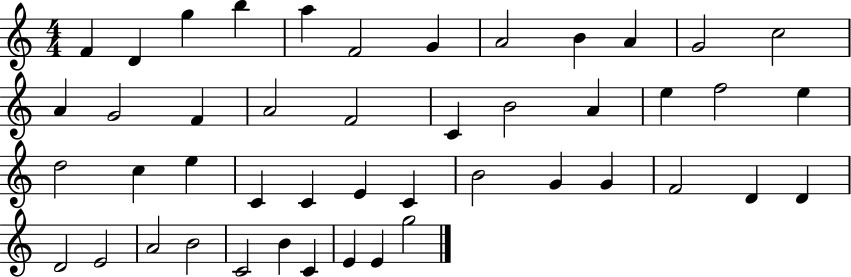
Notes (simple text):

F4/q D4/q G5/q B5/q A5/q F4/h G4/q A4/h B4/q A4/q G4/h C5/h A4/q G4/h F4/q A4/h F4/h C4/q B4/h A4/q E5/q F5/h E5/q D5/h C5/q E5/q C4/q C4/q E4/q C4/q B4/h G4/q G4/q F4/h D4/q D4/q D4/h E4/h A4/h B4/h C4/h B4/q C4/q E4/q E4/q G5/h